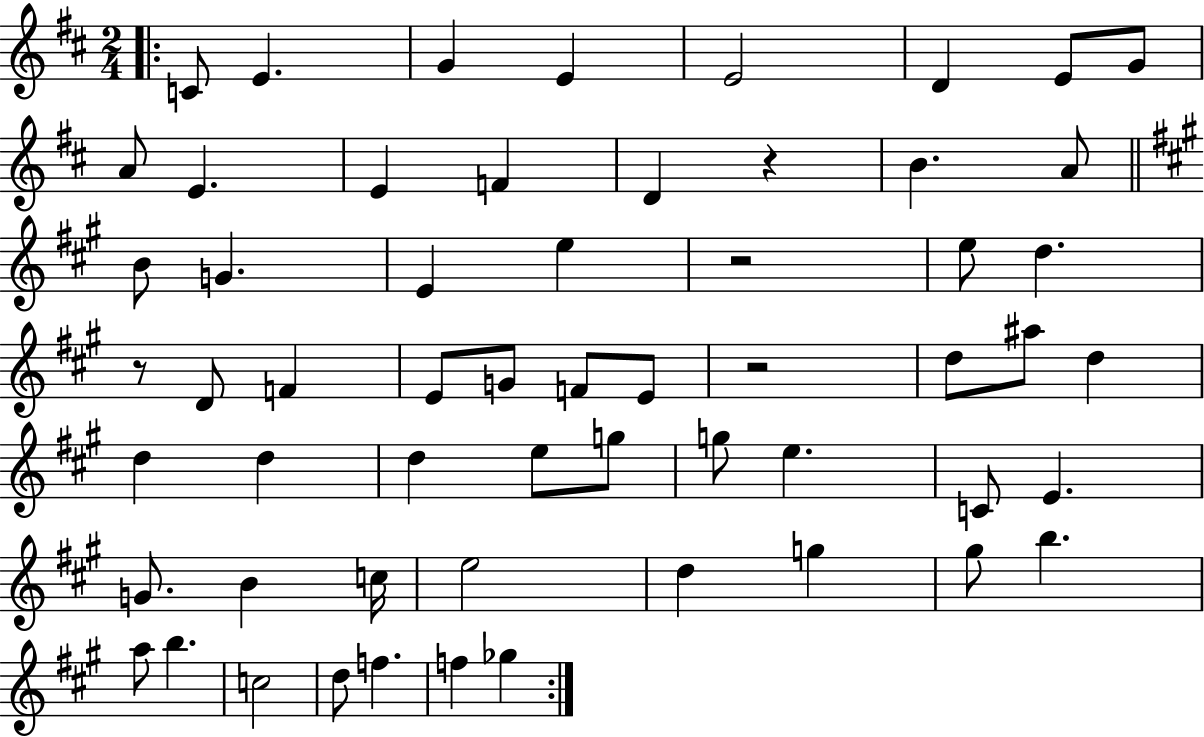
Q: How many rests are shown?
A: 4